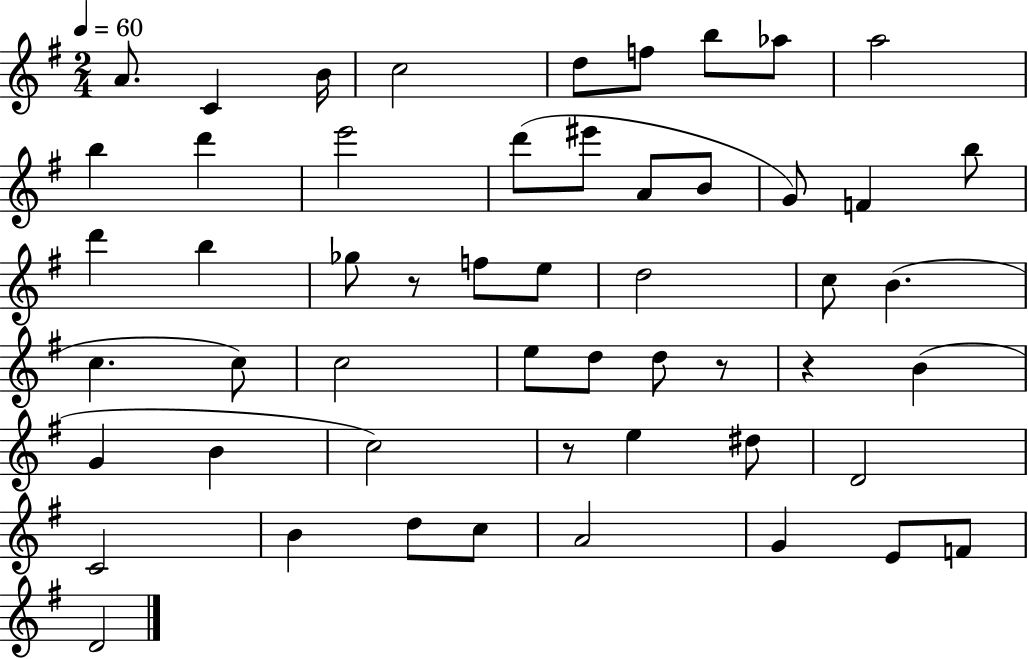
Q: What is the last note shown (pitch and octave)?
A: D4